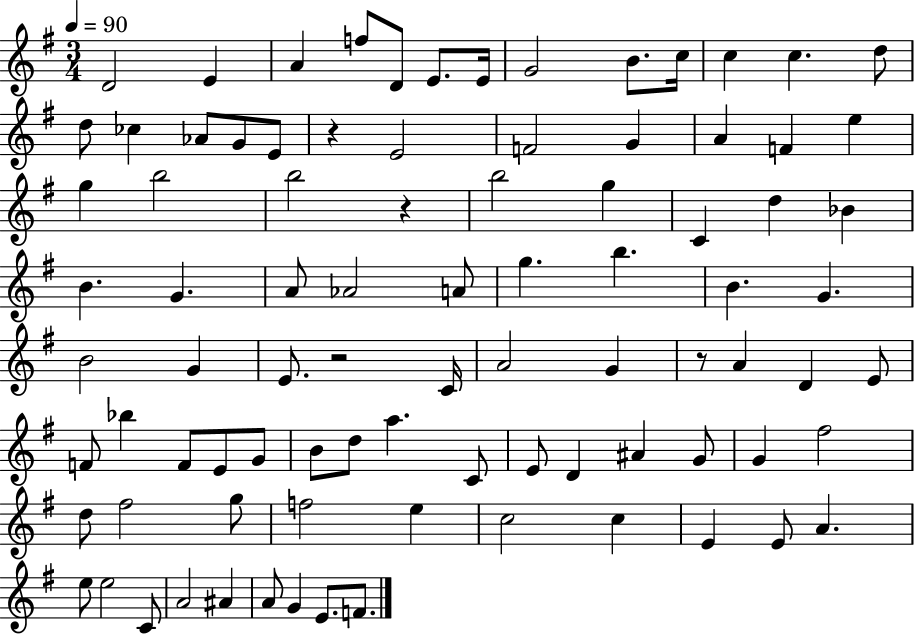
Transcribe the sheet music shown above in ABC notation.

X:1
T:
M:3/4
L:1/8
Q:1/4=90
K:G
D4 E2 | A2 =f D E3/2 E/2 | G4 B3/2 c/2 | c2 c3 d |
d _c2 _A G E | z2 E4 | =F4 G2 | A2 =F2 e2 |
g2 b4 | b4 z2 | b4 g2 | C2 d2 _B2 |
B3 G3 | A _A4 =A | g3 b3 | B3 G3 |
B4 G2 | E3/2 z4 C/2 | A4 G2 | z A2 D2 E |
=F _b2 =F E G | B d a3 C | E D2 ^A2 G | G2 f4 |
d f4 g | =f4 e2 | c4 c2 | E2 E A3 |
e e4 C | A4 ^A2 | A G2 E3/2 =F3/2 |]